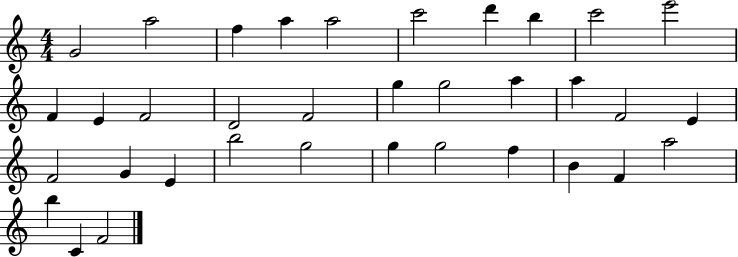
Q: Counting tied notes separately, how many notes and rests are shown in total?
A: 35